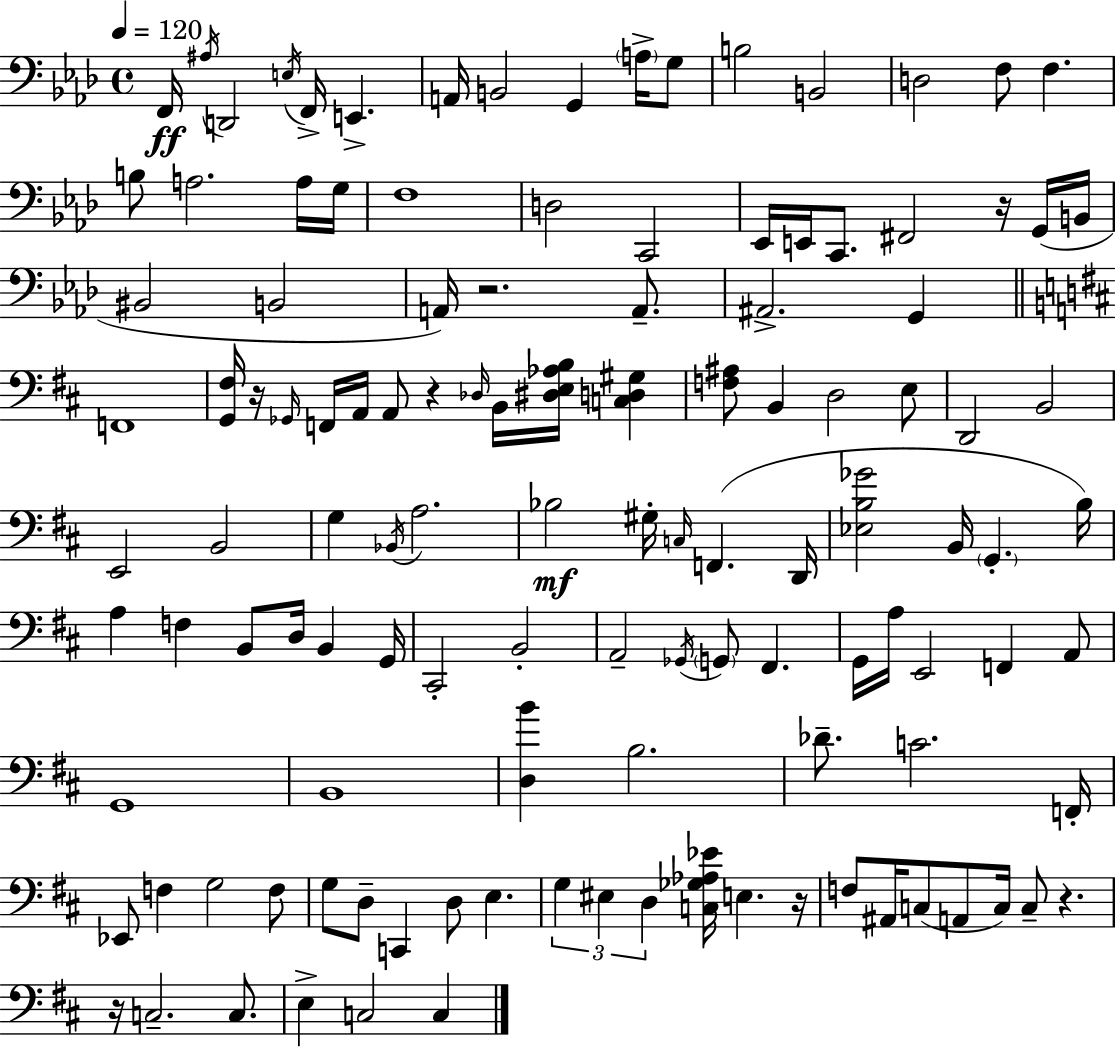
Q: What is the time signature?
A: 4/4